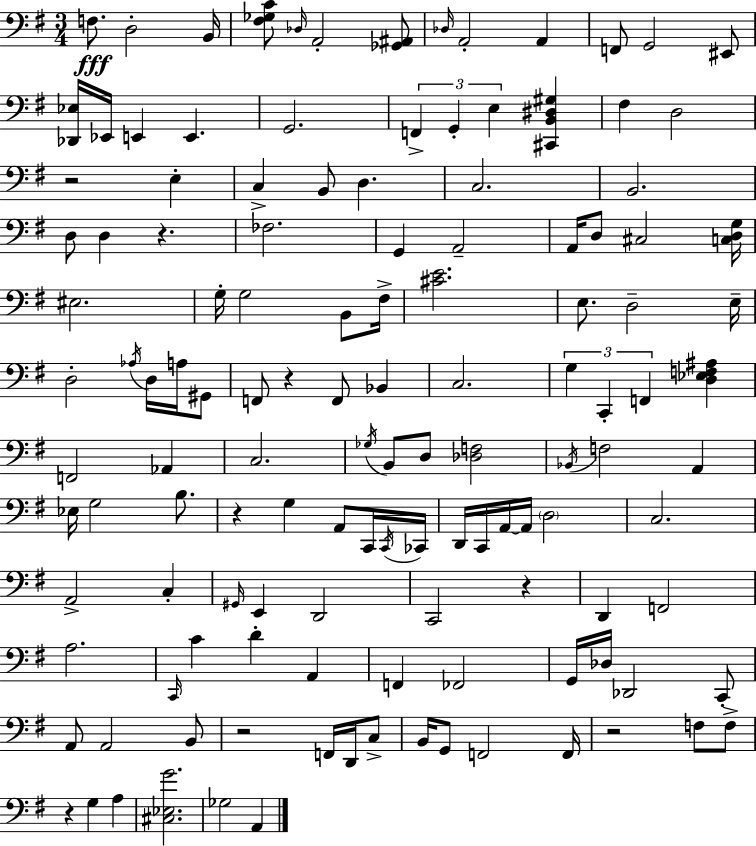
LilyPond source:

{
  \clef bass
  \numericTimeSignature
  \time 3/4
  \key g \major
  f8.\fff d2-. b,16 | <fis ges c'>8 \grace { des16 } a,2-. <ges, ais,>8 | \grace { des16 } a,2-. a,4 | f,8 g,2 eis,8 | \break <des, ees>16 ees,16 e,4 e,4. | g,2. | \tuplet 3/2 { f,4-> g,4-. e4 } <cis, b, dis gis>4 | fis4 d2 | \break r2 e4-. | c4-> b,8 d4. | c2. | b,2. | \break d8 d4 r4. | fes2. | g,4 a,2-- | a,16 d8 cis2 <c d g>16 | \break eis2. | g16-. g2 b,8 fis16-> | <cis' e'>2. | e8. d2-- e16-- | \break d2-. \acciaccatura { aes16 } d16 a16 gis,8 | f,8 r4 f,8 bes,4 | c2. | \tuplet 3/2 { g4 c,4-. f,4 } <d ees f ais>4 | \break f,2 aes,4 | c2. | \acciaccatura { ges16 } b,8 d8 <des f>2 | \acciaccatura { bes,16 } f2 a,4 | \break ees16 g2 b8. | r4 g4 a,8 c,16 \acciaccatura { c,16 } ces,16 | d,16 c,16 a,16~ a,16 \parenthesize d2 | c2. | \break a,2-> c4-. | \grace { gis,16 } e,4 d,2 | c,2 r4 | d,4 f,2 | \break a2. | \grace { c,16 } c'4 d'4-. a,4 | f,4 fes,2 | g,16 des16 des,2 c,8-. | \break a,8 a,2 b,8 | r2 f,16 d,16 c8-> | b,16 g,8 f,2 f,16 | r2 f8 f8-> | \break r4 g4 a4 | <cis ees g'>2. | ges2 a,4 | \bar "|."
}